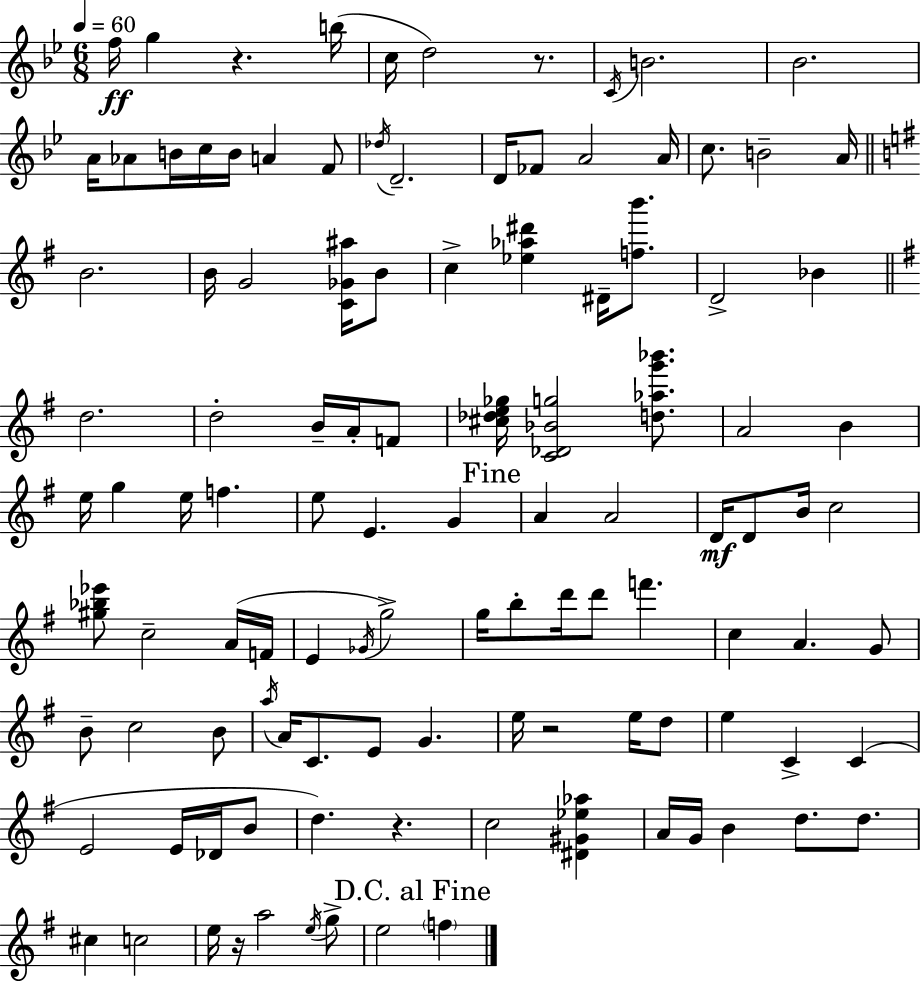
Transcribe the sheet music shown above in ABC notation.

X:1
T:
M:6/8
L:1/8
Q:1/4=60
K:Gm
!ff!f/2 g2 z3 (=b/2 | c/2 d4) z3/2 | {/C/2} =B6 | B6 |
A/2 _A =B/2 c/2 =B/2 =A2 F | {/_d/2} !tenuto!=D6 | D/2 _F A4 A/2 | c3/2 !tenuto!=B4 A/2 ||
K:G
B6 | B/2 G4 [C_G^a]/2 B | !accent!c2 [_e_a^d']2 !tenuto!^D/2 [=fb']3/2 | !accent!D4 _B2 ||
K:G
d6 | .d4 !tenuto!B/2 .A/2 =F | [^c_de_g]/2 [=C_D_B=g]4 [=d_a=g'_b']3/2 | A4 B2 |
e/2 g2 e/2 =f3 | e E3 G2 "^Fine"| A2 A4 | !mf!D/2 D B/2 c4 |
[^g_b_e'] !tenuto!c4 (A/2 =F/2 | E2 {/_G/2} !accent!=g4) | g/2 .b d'/2 d' =f'3 | c2 A3 G |
!tenuto!B c4 B | {/a/2} A/2 C3/2 E G3 | e/2 z4 e/2 d | e2 !accent!C2 (C2 |
E4 E/2 _D/2 B | d3) z3 | c4 [^D^G_e_a]2 | A/2 G/2 B2 d3/2 d3/2 |
^c2 =c4 | e/2 z/2 a4 {/e/2} !accent!g | e4 =f2 "^D.C. al Fine"|]